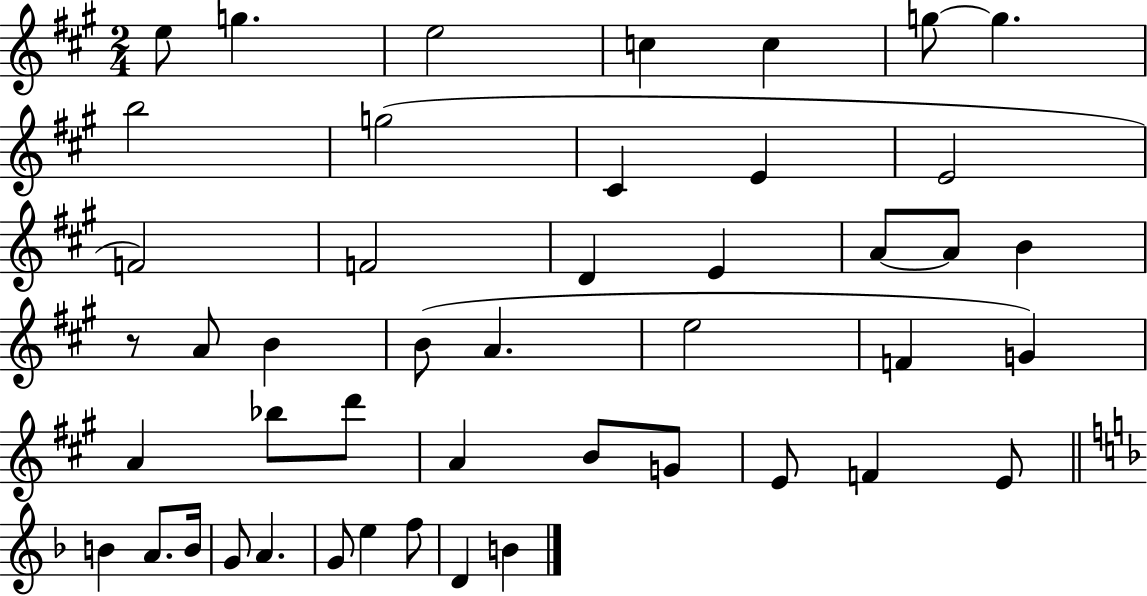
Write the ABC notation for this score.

X:1
T:
M:2/4
L:1/8
K:A
e =g3 | e4 | =c2 =c2 | =g- =g3 |
b4 | (=g4 | C2 E2 | E4 |
=F4) | =F4 | D2 E2 | A- A B2 |
z A B2 | (B A3 | e4 | =F2 =G2) |
A2 _b d' | A2 B =G | E =F2 E ||
K:Dm
=B2 A3/2 =B/2 | G A3 | G e2 f | D2 =B2 |]